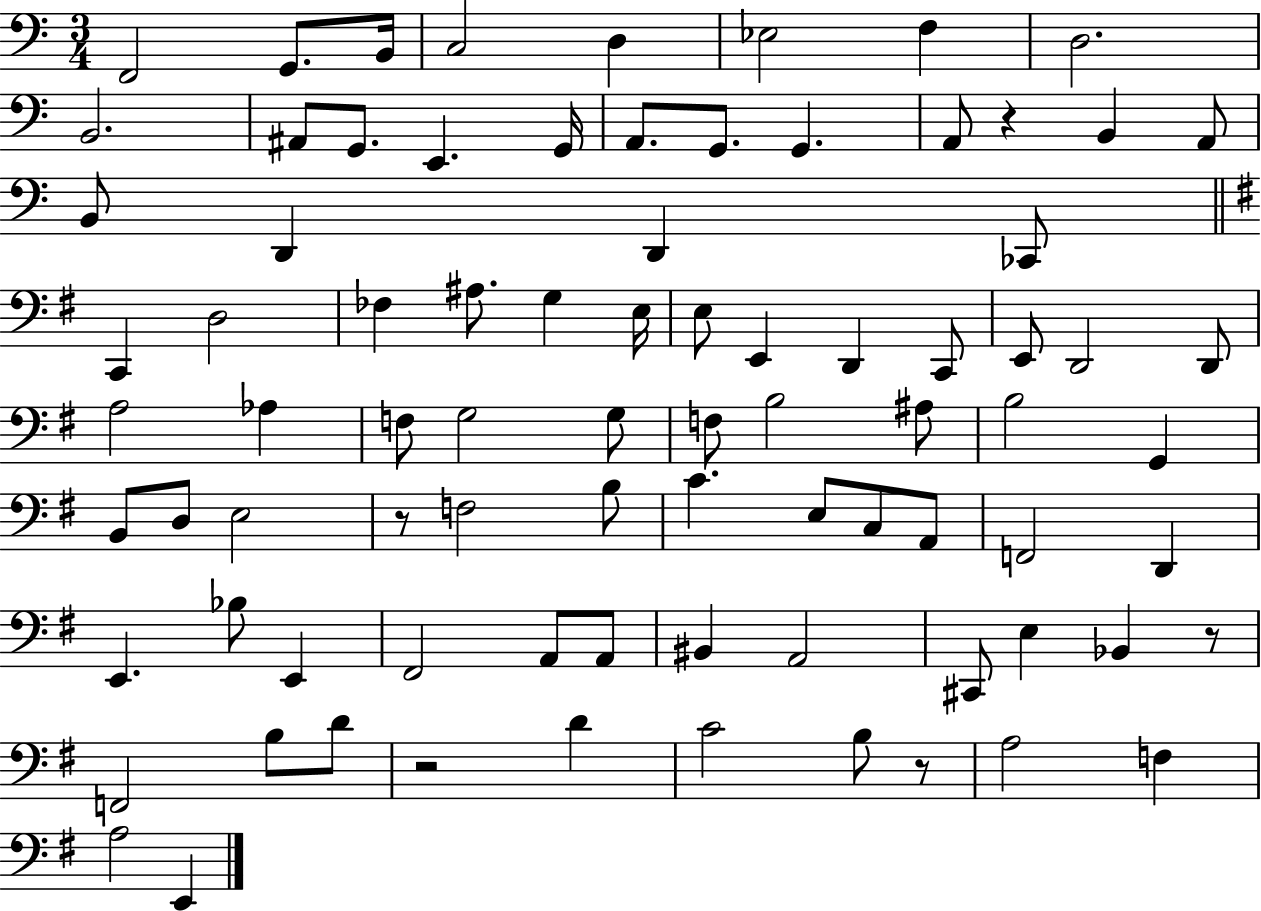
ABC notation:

X:1
T:
M:3/4
L:1/8
K:C clef=bass
F,,4 G,,3/2 B,,/2 | C,4 D,2 | _E,4 F,2 | D,6 |
B,,6 | ^A,, G,,3/2 E,,3 G,,/2 | A,,3/2 G,,3/2 G,,3 | A,, z2 B,,2 A,, |
B,, D,,2 D,,2 _C,, ||
K:G clef=bass
C,,2 D,4 | _F,2 ^A,3/2 G,2 E,/2 | E, E,,2 D,,2 C,, | E,, D,,4 D,, |
A,4 _A,2 | =F, G,4 G, | =F, B,4 ^A, | B,4 G,,2 |
B,, D, E,4 | z =F,4 B, | C3 E, C, A,, | =F,,4 D,,2 |
E,,3 _B, E,,2 | F,,4 A,, A,, | ^B,,2 A,,4 | ^C,, E,2 _B,,2 z |
=F,,4 B, D | z4 D2 | C4 B, z | A,4 =F,2 |
A,4 E,,2 |]